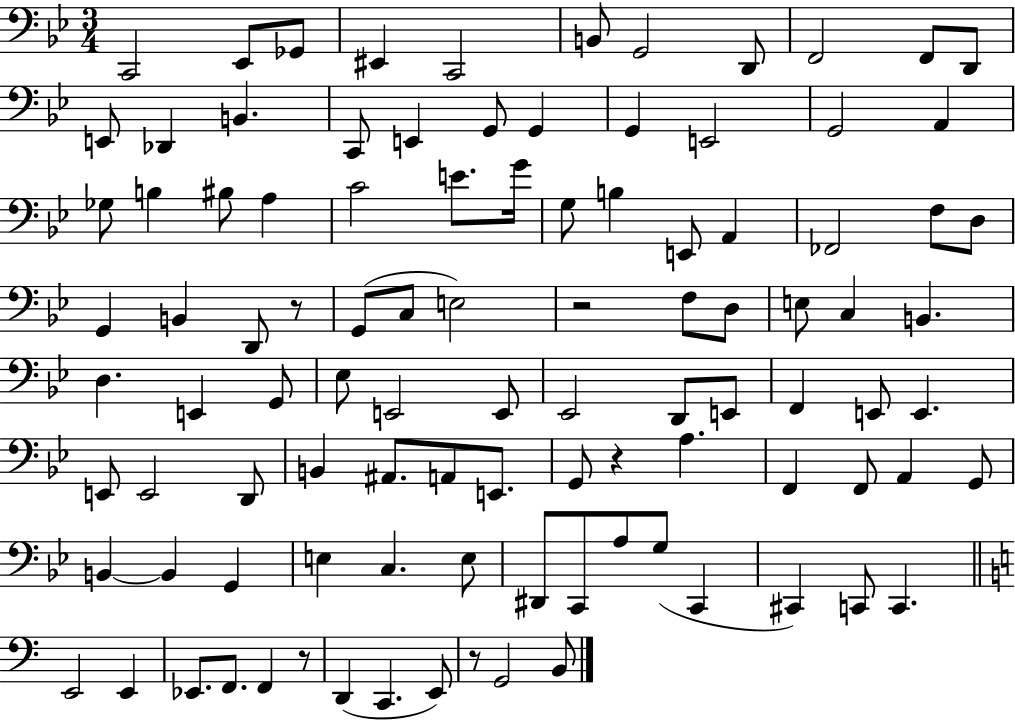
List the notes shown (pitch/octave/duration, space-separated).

C2/h Eb2/e Gb2/e E#2/q C2/h B2/e G2/h D2/e F2/h F2/e D2/e E2/e Db2/q B2/q. C2/e E2/q G2/e G2/q G2/q E2/h G2/h A2/q Gb3/e B3/q B#3/e A3/q C4/h E4/e. G4/s G3/e B3/q E2/e A2/q Fb2/h F3/e D3/e G2/q B2/q D2/e R/e G2/e C3/e E3/h R/h F3/e D3/e E3/e C3/q B2/q. D3/q. E2/q G2/e Eb3/e E2/h E2/e Eb2/h D2/e E2/e F2/q E2/e E2/q. E2/e E2/h D2/e B2/q A#2/e. A2/e E2/e. G2/e R/q A3/q. F2/q F2/e A2/q G2/e B2/q B2/q G2/q E3/q C3/q. E3/e D#2/e C2/e A3/e G3/e C2/q C#2/q C2/e C2/q. E2/h E2/q Eb2/e. F2/e. F2/q R/e D2/q C2/q. E2/e R/e G2/h B2/e